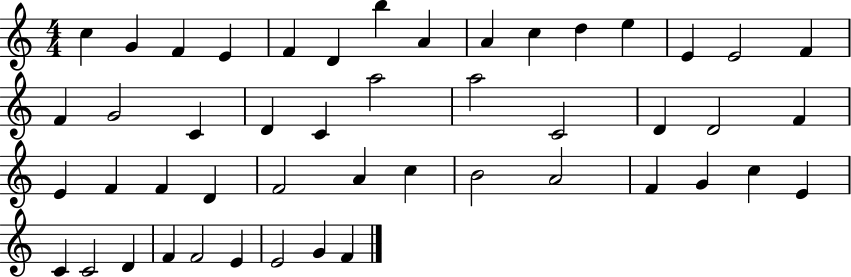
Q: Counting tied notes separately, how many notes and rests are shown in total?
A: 48